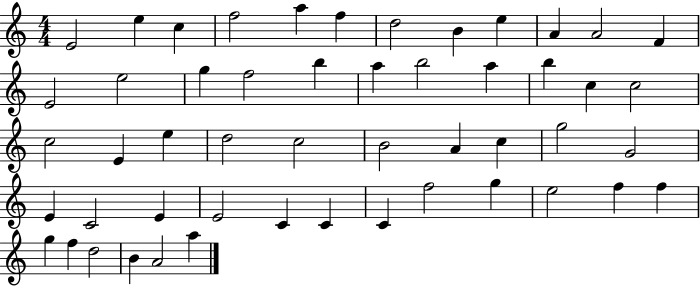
{
  \clef treble
  \numericTimeSignature
  \time 4/4
  \key c \major
  e'2 e''4 c''4 | f''2 a''4 f''4 | d''2 b'4 e''4 | a'4 a'2 f'4 | \break e'2 e''2 | g''4 f''2 b''4 | a''4 b''2 a''4 | b''4 c''4 c''2 | \break c''2 e'4 e''4 | d''2 c''2 | b'2 a'4 c''4 | g''2 g'2 | \break e'4 c'2 e'4 | e'2 c'4 c'4 | c'4 f''2 g''4 | e''2 f''4 f''4 | \break g''4 f''4 d''2 | b'4 a'2 a''4 | \bar "|."
}